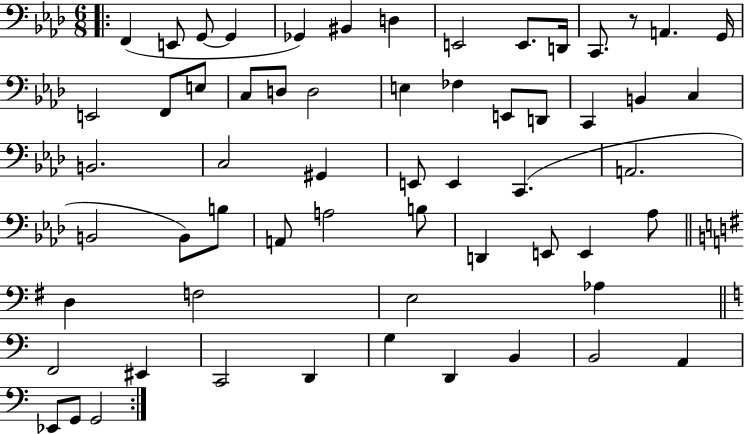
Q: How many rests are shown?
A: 1